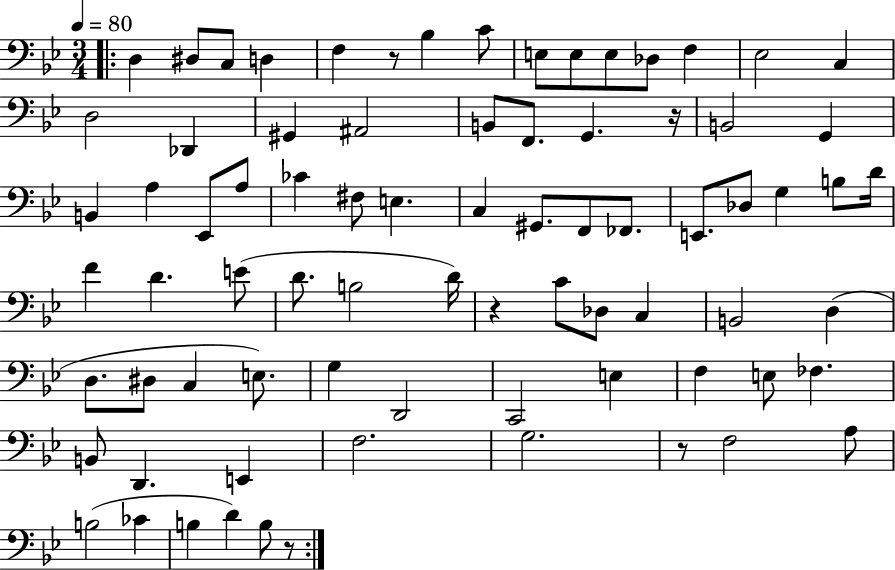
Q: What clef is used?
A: bass